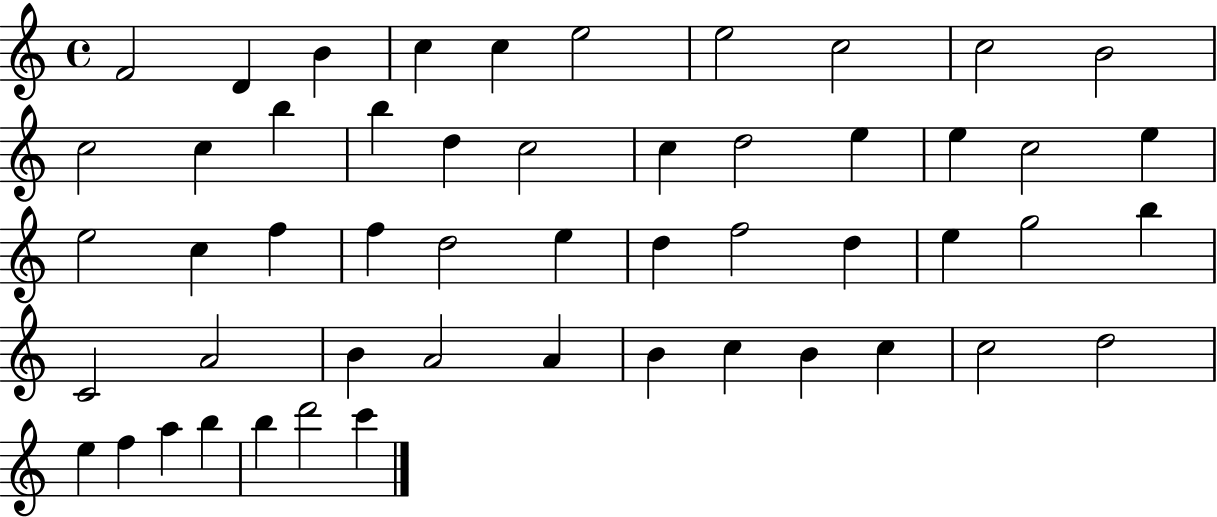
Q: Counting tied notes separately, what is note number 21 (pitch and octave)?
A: C5